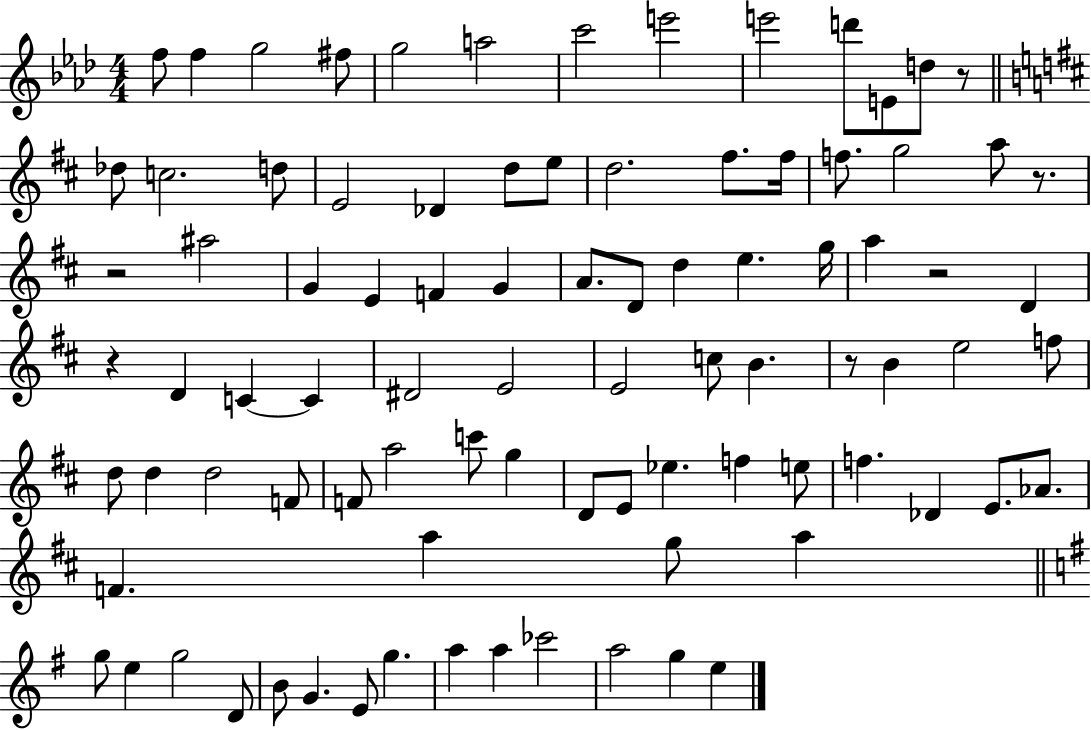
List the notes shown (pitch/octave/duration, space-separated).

F5/e F5/q G5/h F#5/e G5/h A5/h C6/h E6/h E6/h D6/e E4/e D5/e R/e Db5/e C5/h. D5/e E4/h Db4/q D5/e E5/e D5/h. F#5/e. F#5/s F5/e. G5/h A5/e R/e. R/h A#5/h G4/q E4/q F4/q G4/q A4/e. D4/e D5/q E5/q. G5/s A5/q R/h D4/q R/q D4/q C4/q C4/q D#4/h E4/h E4/h C5/e B4/q. R/e B4/q E5/h F5/e D5/e D5/q D5/h F4/e F4/e A5/h C6/e G5/q D4/e E4/e Eb5/q. F5/q E5/e F5/q. Db4/q E4/e. Ab4/e. F4/q. A5/q G5/e A5/q G5/e E5/q G5/h D4/e B4/e G4/q. E4/e G5/q. A5/q A5/q Cb6/h A5/h G5/q E5/q